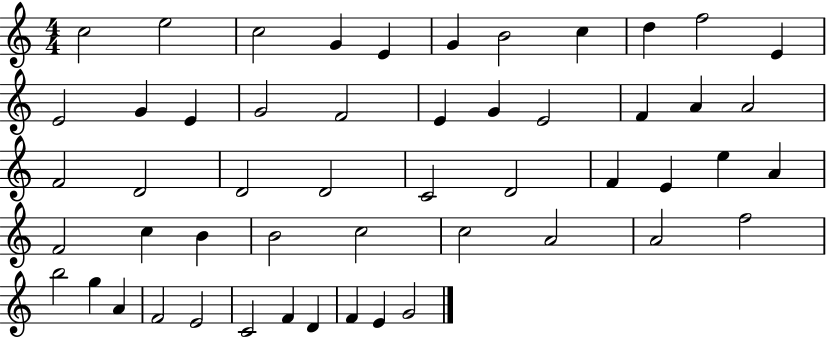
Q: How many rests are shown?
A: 0